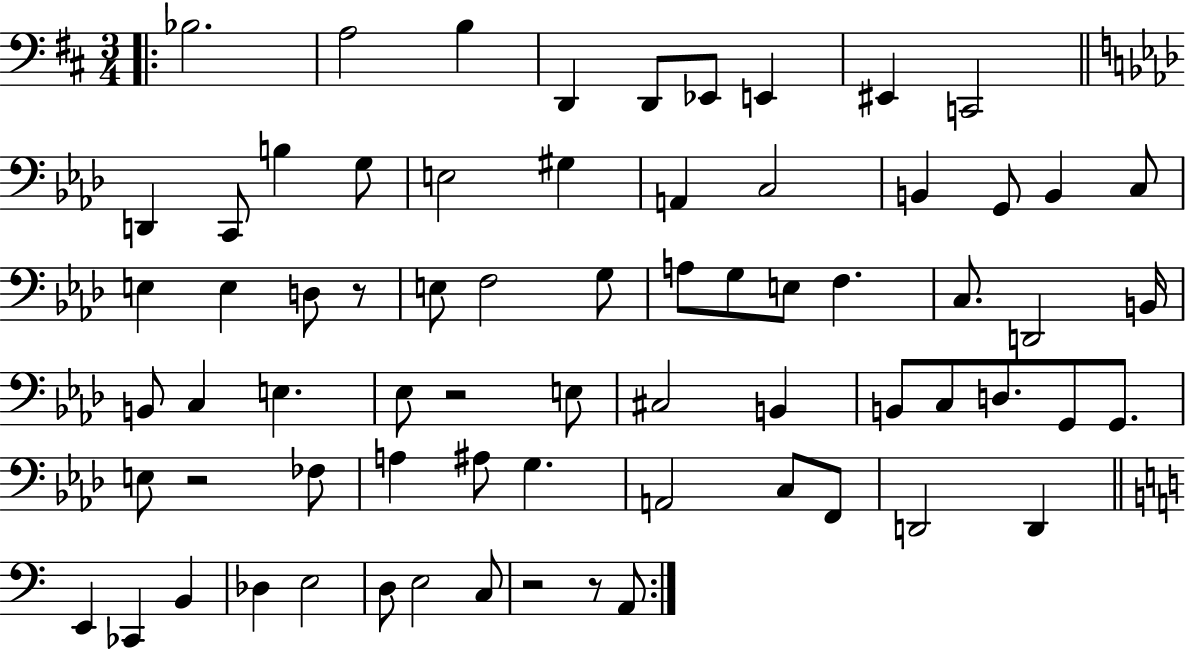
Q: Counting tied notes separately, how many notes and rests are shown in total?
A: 70